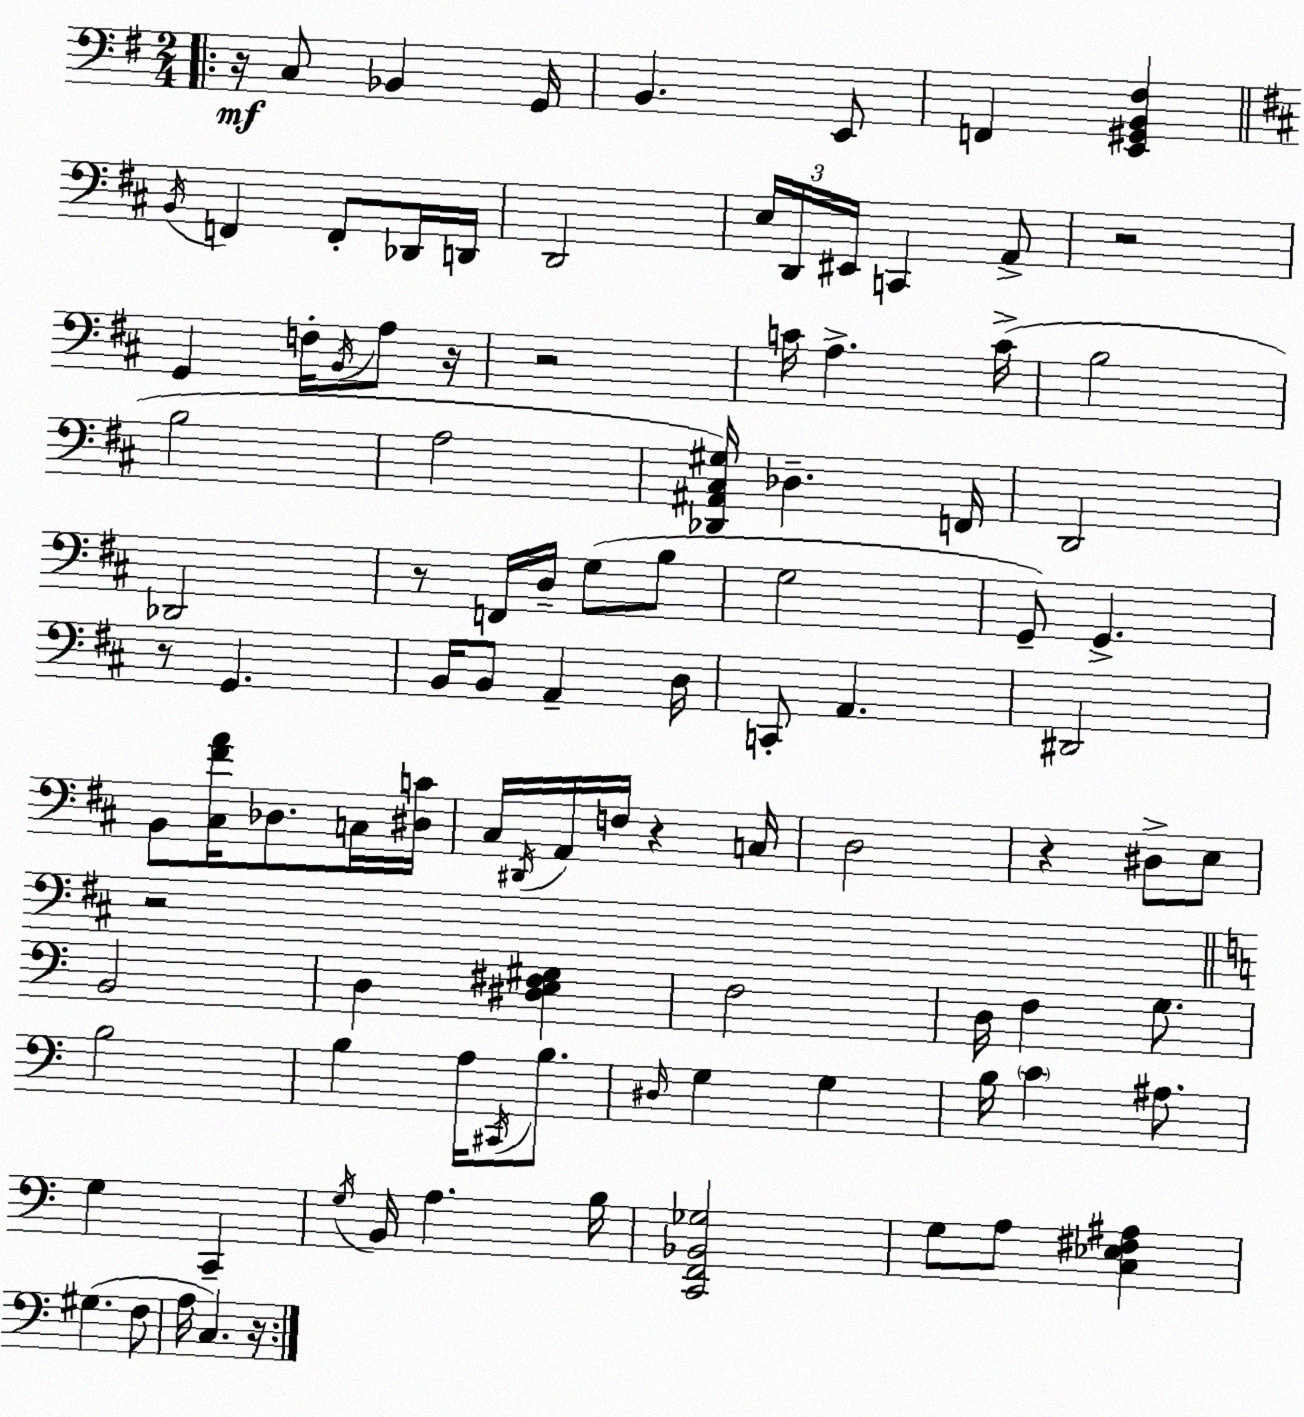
X:1
T:
M:2/4
L:1/8
K:G clef=bass
|: !mf!z/2 C, _B,,2 G,,/2 | B,,3 E,, | =F,,2 [E,,^G,,B,,^F,]2 ||
K:D clef=bass
{/B,,/2} =F,,2 .=F,, _D,,/2 =D,,/2 | D,,4 | (3E,/2 D,,/2 ^E,,/2 =C,,2 !accent!A,, | z4 |
G,,2 .=F,/2 {/B,,/2} A, z/2 | z4 | =C/2 !accent!A,3 (!accent!=C/2 | B,4 |
B,4 | A,4 | [_D,,^A,,C,^G,]/2) !tenuto!_D,3 =F,,/2 | D,,4 |
_D,,4 | z =F,,/2 !tenuto!D,/2 (G, B, | G,4 | !tenuto!G,,) !accent!G,,3 |
z G,,3 | B,,/2 B,, !tenuto!A,,2 D,/2 | .=C,, A,,3 | ^D,,4 |
B,, [C,FA]/2 _D,3/2 =C,/2 [^D,=C]/2 | C,/2 {/^D,,/2} A,,/2 =F,/2 z2 =C,/2 | D,4 | z2 !accent!^D, E, |
z4 ||
K:C clef=bass
B,,4 | D,2 [^D,E,^F,^G,]2 | F,4 | D,/2 F,2 G,3/2 |
B,4 | B,2 A,/2 {/^C,,/2} B,3/2 | {^D,/2} G,2 G,2 | B,/2 C2 ^A,3/2 |
G,2 !tenuto!C,,2 | {/G,/2} B,,/2 A,3 B,/2 | [C,,F,,_B,,_G,]4 | G, A, [C,_E,^F,^A,]2 |
(^G,3 F, | A,/2 C,3) z/2 :|